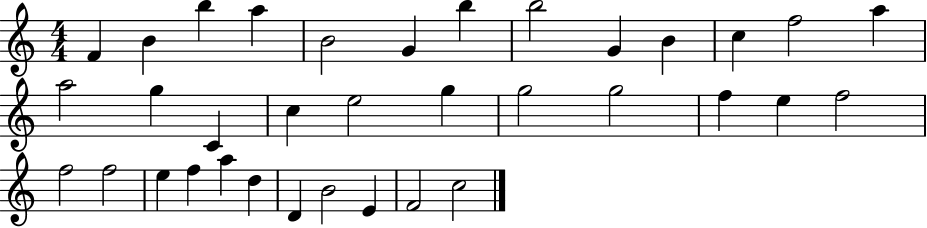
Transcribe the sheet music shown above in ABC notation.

X:1
T:
M:4/4
L:1/8
K:C
F2 B2 b2 a2 | B4 G2 b2 | b4 G2 B2 | c2 f4 a2 |
a4 g2 C2 | c2 e4 g2 | g4 g4 | f2 e2 f4 |
f4 f4 | e2 f2 a2 d2 | D2 B4 E2 | F4 c4 |]